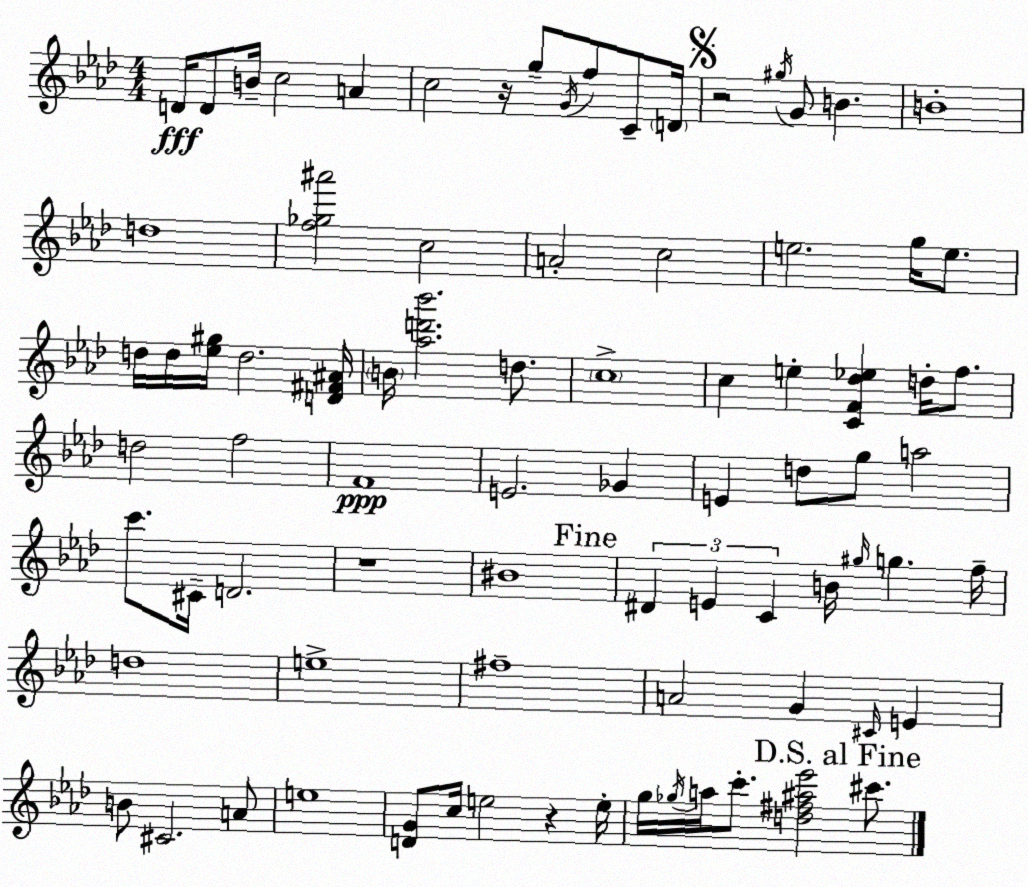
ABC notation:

X:1
T:
M:4/4
L:1/8
K:Ab
!fff!=D/2 =D !tenuto!=B/2 c4 =A2 | c4 z/2 !tenuto!g {/G/2} f !tenuto!C =D/2 !segno!| z4 {/^g/2} =G =B3 | .=B8 |
=d8 | [f_g^a']4 c4 | .=A4 c4 | =e6 g/2 =e3/2 |
=d/2 =d/2 [e^g]/2 =d6 [=D^F^A]/2 | =B/2 [a=d'_b']6 =d3/2 | !accent!c8 | c2 .=e2 [CFd_e]2 .=d/2 f3/2 |
=d4 f4 | !ppp!F8 | =E6 _G2 | =E2 =d g =a4 |
c'3/2 !tenuto!^C/2 =D6 | z8 | ^B8 "^Fine"| (3^D2 =E2 C2 =B/2 {^g/2} =g3 !tenuto!f/2 |
=d8 | !accent!=e8 | !tenuto!^f8 | =A4 G2 {^C/2} =E2 |
=B ^C6 =A | =e8 | [=DG] c/2 =e4 z2 .=e/2 | g/2 {/_g/2} =a/2 .c'3/2 [=d^f^ae']4 ^c'3/2 "^D.S. al Fine"|]